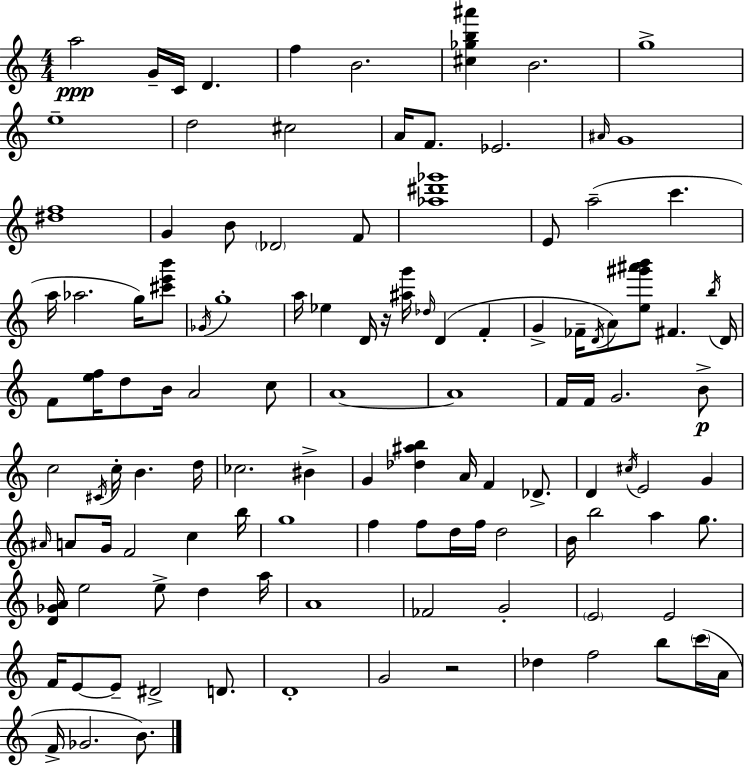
A5/h G4/s C4/s D4/q. F5/q B4/h. [C#5,Gb5,B5,A#6]/q B4/h. G5/w E5/w D5/h C#5/h A4/s F4/e. Eb4/h. {A#4/s} G4/w [D#5,F5]/w G4/q B4/e Db4/h F4/e [Ab5,D#6,Gb6]/w E4/e A5/h C6/q. A5/s Ab5/h. G5/s [C#6,E6,B6]/e {Gb4/s} G5/w A5/s Eb5/q D4/s R/s [A#5,G6]/s {Db5/s} D4/q F4/q G4/q Fb4/s {D4/s} A4/e [E5,G#6,A#6,B6]/e F#4/q. {B5/s} D4/s F4/e [E5,F5]/s D5/e B4/s A4/h C5/e A4/w A4/w F4/s F4/s G4/h. B4/e C5/h {C#4/s} C5/s B4/q. D5/s Cb5/h. B#4/q G4/q [Db5,A#5,B5]/q A4/s F4/q Db4/e. D4/q {C#5/s} E4/h G4/q {A#4/s} A4/e G4/s F4/h C5/q B5/s G5/w F5/q F5/e D5/s F5/s D5/h B4/s B5/h A5/q G5/e. [D4,Gb4,A4]/s E5/h E5/e D5/q A5/s A4/w Fb4/h G4/h E4/h E4/h F4/s E4/e E4/e D#4/h D4/e. D4/w G4/h R/h Db5/q F5/h B5/e C6/s A4/s F4/s Gb4/h. B4/e.